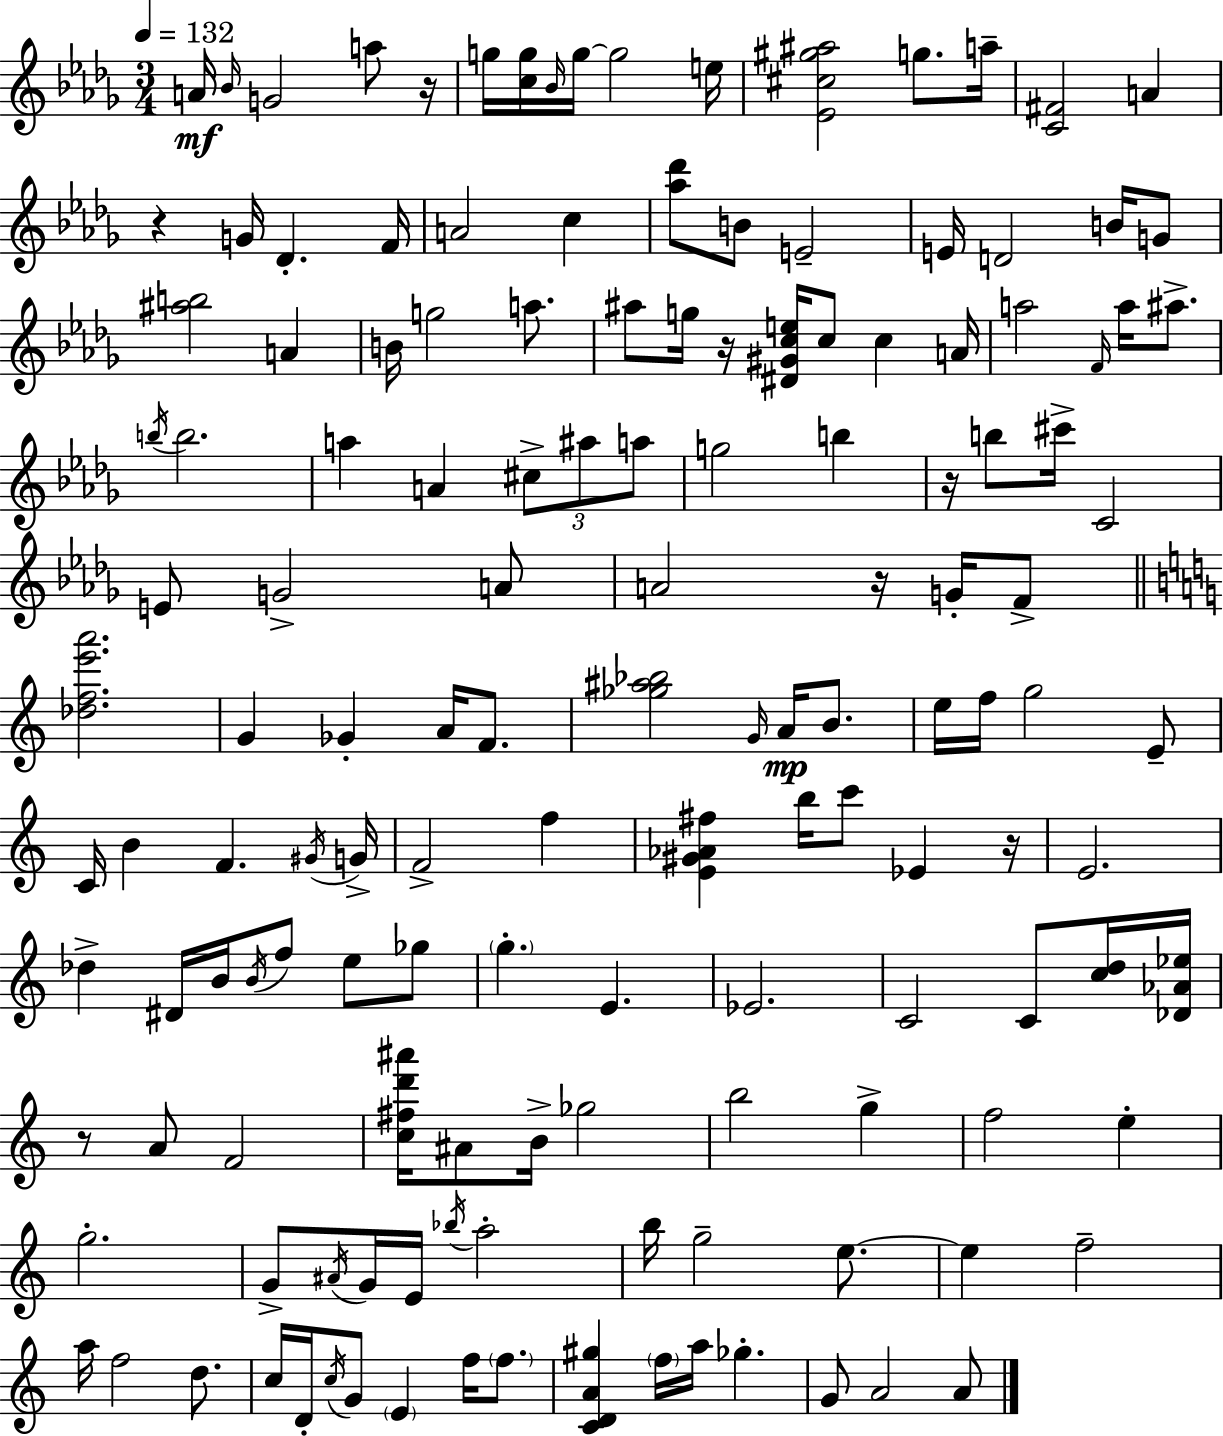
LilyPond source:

{
  \clef treble
  \numericTimeSignature
  \time 3/4
  \key bes \minor
  \tempo 4 = 132
  a'16\mf \grace { bes'16 } g'2 a''8 r16 | g''16 <c'' g''>16 \grace { bes'16 } g''16~ g''2 e''16 | <ees' cis'' gis'' ais''>2 g''8. a''16-- | <c' fis'>2 a'4 | \break r4 g'16 des'4.-. f'16 | a'2 c''4 | <aes'' des'''>8 b'8 e'2-- | e'16 d'2 b'16 g'8 | \break <ais'' b''>2 a'4 | b'16 g''2 a''8. | ais''8 g''16 r16 <dis' gis' c'' e''>16 c''8 c''4 a'16 | a''2 \grace { f'16 } a''16 ais''8.-> | \break \acciaccatura { b''16 } b''2. | a''4 a'4 \tuplet 3/2 { cis''8-> ais''8 a''8 } | g''2 b''4 | r16 b''8 cis'''16-> c'2 | \break e'8 g'2-> a'8 | a'2 r16 g'16-. f'8-> | \bar "||" \break \key a \minor <des'' f'' e''' a'''>2. | g'4 ges'4-. a'16 f'8. | <ges'' ais'' bes''>2 \grace { g'16 } a'16\mp b'8. | e''16 f''16 g''2 e'8-- | \break c'16 b'4 f'4. \acciaccatura { gis'16 } g'16-> | f'2-> f''4 | <e' gis' aes' fis''>4 b''16 c'''8 ees'4 r16 | e'2. | \break des''4-> dis'16 b'16 \acciaccatura { b'16 } f''8 e''8 ges''8 | \parenthesize g''4.-. e'4. | ees'2. | c'2 c'8 <c'' d''>16 <des' aes' ees''>16 | \break r8 a'8 f'2 | <c'' fis'' d''' ais'''>16 ais'8 b'16-> ges''2 | b''2 g''4-> | f''2 e''4-. | \break g''2.-. | g'8-> \acciaccatura { ais'16 } g'16 e'16 \acciaccatura { bes''16 } a''2-. | b''16 g''2-- e''8.~ | e''4 f''2-- | \break a''16 f''2 d''8. | c''16 d'16-. \acciaccatura { c''16 } g'8 \parenthesize e'4 f''16 \parenthesize f''8. | <c' d' a' gis''>4 \parenthesize f''16 a''16 ges''4.-. | g'8 a'2 a'8 | \break \bar "|."
}